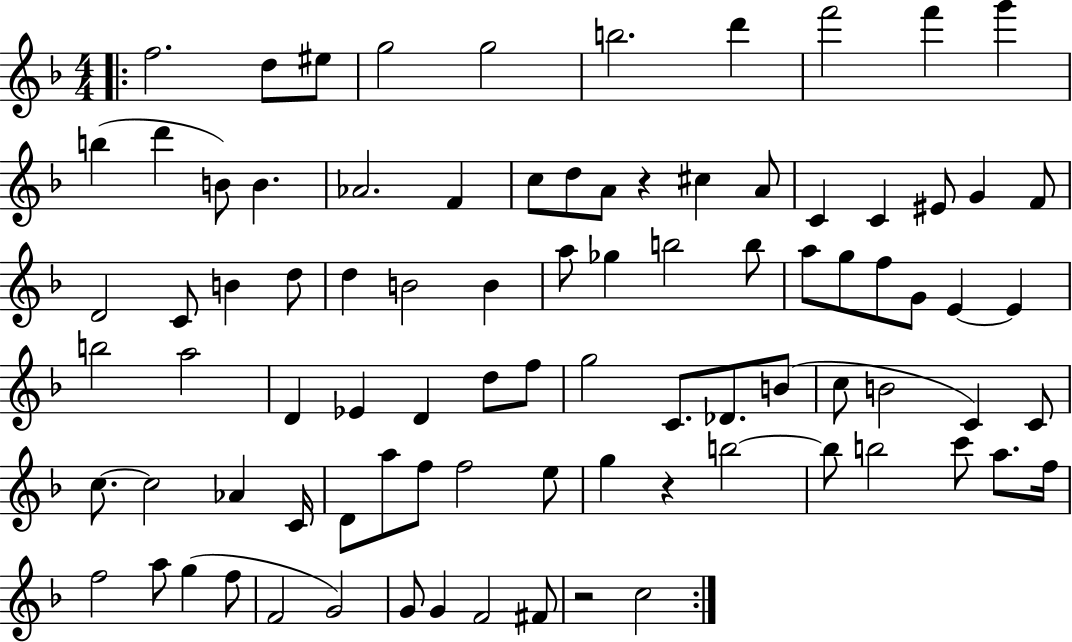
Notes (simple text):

F5/h. D5/e E#5/e G5/h G5/h B5/h. D6/q F6/h F6/q G6/q B5/q D6/q B4/e B4/q. Ab4/h. F4/q C5/e D5/e A4/e R/q C#5/q A4/e C4/q C4/q E#4/e G4/q F4/e D4/h C4/e B4/q D5/e D5/q B4/h B4/q A5/e Gb5/q B5/h B5/e A5/e G5/e F5/e G4/e E4/q E4/q B5/h A5/h D4/q Eb4/q D4/q D5/e F5/e G5/h C4/e. Db4/e. B4/e C5/e B4/h C4/q C4/e C5/e. C5/h Ab4/q C4/s D4/e A5/e F5/e F5/h E5/e G5/q R/q B5/h B5/e B5/h C6/e A5/e. F5/s F5/h A5/e G5/q F5/e F4/h G4/h G4/e G4/q F4/h F#4/e R/h C5/h